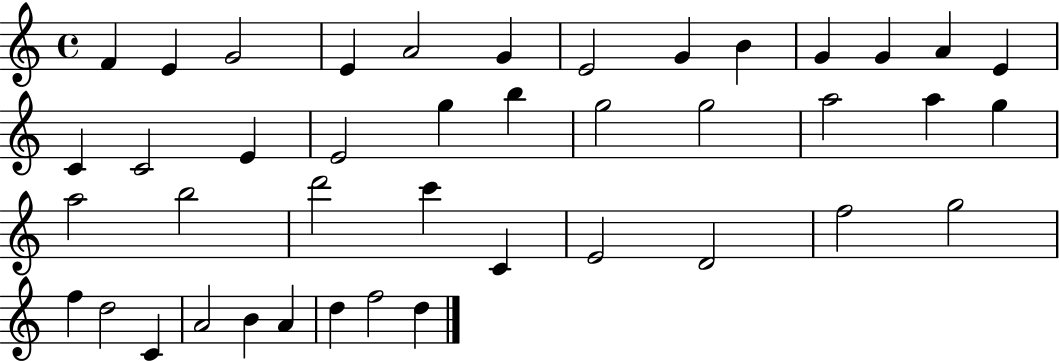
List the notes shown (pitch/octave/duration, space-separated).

F4/q E4/q G4/h E4/q A4/h G4/q E4/h G4/q B4/q G4/q G4/q A4/q E4/q C4/q C4/h E4/q E4/h G5/q B5/q G5/h G5/h A5/h A5/q G5/q A5/h B5/h D6/h C6/q C4/q E4/h D4/h F5/h G5/h F5/q D5/h C4/q A4/h B4/q A4/q D5/q F5/h D5/q